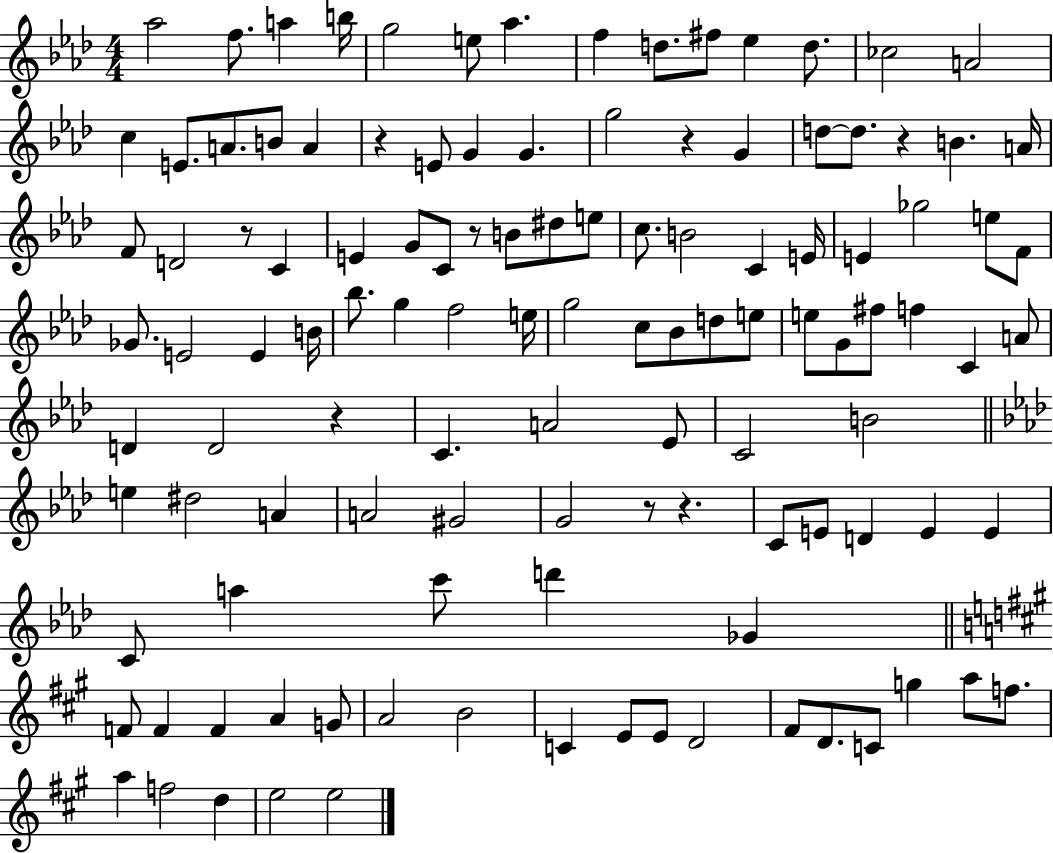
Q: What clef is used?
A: treble